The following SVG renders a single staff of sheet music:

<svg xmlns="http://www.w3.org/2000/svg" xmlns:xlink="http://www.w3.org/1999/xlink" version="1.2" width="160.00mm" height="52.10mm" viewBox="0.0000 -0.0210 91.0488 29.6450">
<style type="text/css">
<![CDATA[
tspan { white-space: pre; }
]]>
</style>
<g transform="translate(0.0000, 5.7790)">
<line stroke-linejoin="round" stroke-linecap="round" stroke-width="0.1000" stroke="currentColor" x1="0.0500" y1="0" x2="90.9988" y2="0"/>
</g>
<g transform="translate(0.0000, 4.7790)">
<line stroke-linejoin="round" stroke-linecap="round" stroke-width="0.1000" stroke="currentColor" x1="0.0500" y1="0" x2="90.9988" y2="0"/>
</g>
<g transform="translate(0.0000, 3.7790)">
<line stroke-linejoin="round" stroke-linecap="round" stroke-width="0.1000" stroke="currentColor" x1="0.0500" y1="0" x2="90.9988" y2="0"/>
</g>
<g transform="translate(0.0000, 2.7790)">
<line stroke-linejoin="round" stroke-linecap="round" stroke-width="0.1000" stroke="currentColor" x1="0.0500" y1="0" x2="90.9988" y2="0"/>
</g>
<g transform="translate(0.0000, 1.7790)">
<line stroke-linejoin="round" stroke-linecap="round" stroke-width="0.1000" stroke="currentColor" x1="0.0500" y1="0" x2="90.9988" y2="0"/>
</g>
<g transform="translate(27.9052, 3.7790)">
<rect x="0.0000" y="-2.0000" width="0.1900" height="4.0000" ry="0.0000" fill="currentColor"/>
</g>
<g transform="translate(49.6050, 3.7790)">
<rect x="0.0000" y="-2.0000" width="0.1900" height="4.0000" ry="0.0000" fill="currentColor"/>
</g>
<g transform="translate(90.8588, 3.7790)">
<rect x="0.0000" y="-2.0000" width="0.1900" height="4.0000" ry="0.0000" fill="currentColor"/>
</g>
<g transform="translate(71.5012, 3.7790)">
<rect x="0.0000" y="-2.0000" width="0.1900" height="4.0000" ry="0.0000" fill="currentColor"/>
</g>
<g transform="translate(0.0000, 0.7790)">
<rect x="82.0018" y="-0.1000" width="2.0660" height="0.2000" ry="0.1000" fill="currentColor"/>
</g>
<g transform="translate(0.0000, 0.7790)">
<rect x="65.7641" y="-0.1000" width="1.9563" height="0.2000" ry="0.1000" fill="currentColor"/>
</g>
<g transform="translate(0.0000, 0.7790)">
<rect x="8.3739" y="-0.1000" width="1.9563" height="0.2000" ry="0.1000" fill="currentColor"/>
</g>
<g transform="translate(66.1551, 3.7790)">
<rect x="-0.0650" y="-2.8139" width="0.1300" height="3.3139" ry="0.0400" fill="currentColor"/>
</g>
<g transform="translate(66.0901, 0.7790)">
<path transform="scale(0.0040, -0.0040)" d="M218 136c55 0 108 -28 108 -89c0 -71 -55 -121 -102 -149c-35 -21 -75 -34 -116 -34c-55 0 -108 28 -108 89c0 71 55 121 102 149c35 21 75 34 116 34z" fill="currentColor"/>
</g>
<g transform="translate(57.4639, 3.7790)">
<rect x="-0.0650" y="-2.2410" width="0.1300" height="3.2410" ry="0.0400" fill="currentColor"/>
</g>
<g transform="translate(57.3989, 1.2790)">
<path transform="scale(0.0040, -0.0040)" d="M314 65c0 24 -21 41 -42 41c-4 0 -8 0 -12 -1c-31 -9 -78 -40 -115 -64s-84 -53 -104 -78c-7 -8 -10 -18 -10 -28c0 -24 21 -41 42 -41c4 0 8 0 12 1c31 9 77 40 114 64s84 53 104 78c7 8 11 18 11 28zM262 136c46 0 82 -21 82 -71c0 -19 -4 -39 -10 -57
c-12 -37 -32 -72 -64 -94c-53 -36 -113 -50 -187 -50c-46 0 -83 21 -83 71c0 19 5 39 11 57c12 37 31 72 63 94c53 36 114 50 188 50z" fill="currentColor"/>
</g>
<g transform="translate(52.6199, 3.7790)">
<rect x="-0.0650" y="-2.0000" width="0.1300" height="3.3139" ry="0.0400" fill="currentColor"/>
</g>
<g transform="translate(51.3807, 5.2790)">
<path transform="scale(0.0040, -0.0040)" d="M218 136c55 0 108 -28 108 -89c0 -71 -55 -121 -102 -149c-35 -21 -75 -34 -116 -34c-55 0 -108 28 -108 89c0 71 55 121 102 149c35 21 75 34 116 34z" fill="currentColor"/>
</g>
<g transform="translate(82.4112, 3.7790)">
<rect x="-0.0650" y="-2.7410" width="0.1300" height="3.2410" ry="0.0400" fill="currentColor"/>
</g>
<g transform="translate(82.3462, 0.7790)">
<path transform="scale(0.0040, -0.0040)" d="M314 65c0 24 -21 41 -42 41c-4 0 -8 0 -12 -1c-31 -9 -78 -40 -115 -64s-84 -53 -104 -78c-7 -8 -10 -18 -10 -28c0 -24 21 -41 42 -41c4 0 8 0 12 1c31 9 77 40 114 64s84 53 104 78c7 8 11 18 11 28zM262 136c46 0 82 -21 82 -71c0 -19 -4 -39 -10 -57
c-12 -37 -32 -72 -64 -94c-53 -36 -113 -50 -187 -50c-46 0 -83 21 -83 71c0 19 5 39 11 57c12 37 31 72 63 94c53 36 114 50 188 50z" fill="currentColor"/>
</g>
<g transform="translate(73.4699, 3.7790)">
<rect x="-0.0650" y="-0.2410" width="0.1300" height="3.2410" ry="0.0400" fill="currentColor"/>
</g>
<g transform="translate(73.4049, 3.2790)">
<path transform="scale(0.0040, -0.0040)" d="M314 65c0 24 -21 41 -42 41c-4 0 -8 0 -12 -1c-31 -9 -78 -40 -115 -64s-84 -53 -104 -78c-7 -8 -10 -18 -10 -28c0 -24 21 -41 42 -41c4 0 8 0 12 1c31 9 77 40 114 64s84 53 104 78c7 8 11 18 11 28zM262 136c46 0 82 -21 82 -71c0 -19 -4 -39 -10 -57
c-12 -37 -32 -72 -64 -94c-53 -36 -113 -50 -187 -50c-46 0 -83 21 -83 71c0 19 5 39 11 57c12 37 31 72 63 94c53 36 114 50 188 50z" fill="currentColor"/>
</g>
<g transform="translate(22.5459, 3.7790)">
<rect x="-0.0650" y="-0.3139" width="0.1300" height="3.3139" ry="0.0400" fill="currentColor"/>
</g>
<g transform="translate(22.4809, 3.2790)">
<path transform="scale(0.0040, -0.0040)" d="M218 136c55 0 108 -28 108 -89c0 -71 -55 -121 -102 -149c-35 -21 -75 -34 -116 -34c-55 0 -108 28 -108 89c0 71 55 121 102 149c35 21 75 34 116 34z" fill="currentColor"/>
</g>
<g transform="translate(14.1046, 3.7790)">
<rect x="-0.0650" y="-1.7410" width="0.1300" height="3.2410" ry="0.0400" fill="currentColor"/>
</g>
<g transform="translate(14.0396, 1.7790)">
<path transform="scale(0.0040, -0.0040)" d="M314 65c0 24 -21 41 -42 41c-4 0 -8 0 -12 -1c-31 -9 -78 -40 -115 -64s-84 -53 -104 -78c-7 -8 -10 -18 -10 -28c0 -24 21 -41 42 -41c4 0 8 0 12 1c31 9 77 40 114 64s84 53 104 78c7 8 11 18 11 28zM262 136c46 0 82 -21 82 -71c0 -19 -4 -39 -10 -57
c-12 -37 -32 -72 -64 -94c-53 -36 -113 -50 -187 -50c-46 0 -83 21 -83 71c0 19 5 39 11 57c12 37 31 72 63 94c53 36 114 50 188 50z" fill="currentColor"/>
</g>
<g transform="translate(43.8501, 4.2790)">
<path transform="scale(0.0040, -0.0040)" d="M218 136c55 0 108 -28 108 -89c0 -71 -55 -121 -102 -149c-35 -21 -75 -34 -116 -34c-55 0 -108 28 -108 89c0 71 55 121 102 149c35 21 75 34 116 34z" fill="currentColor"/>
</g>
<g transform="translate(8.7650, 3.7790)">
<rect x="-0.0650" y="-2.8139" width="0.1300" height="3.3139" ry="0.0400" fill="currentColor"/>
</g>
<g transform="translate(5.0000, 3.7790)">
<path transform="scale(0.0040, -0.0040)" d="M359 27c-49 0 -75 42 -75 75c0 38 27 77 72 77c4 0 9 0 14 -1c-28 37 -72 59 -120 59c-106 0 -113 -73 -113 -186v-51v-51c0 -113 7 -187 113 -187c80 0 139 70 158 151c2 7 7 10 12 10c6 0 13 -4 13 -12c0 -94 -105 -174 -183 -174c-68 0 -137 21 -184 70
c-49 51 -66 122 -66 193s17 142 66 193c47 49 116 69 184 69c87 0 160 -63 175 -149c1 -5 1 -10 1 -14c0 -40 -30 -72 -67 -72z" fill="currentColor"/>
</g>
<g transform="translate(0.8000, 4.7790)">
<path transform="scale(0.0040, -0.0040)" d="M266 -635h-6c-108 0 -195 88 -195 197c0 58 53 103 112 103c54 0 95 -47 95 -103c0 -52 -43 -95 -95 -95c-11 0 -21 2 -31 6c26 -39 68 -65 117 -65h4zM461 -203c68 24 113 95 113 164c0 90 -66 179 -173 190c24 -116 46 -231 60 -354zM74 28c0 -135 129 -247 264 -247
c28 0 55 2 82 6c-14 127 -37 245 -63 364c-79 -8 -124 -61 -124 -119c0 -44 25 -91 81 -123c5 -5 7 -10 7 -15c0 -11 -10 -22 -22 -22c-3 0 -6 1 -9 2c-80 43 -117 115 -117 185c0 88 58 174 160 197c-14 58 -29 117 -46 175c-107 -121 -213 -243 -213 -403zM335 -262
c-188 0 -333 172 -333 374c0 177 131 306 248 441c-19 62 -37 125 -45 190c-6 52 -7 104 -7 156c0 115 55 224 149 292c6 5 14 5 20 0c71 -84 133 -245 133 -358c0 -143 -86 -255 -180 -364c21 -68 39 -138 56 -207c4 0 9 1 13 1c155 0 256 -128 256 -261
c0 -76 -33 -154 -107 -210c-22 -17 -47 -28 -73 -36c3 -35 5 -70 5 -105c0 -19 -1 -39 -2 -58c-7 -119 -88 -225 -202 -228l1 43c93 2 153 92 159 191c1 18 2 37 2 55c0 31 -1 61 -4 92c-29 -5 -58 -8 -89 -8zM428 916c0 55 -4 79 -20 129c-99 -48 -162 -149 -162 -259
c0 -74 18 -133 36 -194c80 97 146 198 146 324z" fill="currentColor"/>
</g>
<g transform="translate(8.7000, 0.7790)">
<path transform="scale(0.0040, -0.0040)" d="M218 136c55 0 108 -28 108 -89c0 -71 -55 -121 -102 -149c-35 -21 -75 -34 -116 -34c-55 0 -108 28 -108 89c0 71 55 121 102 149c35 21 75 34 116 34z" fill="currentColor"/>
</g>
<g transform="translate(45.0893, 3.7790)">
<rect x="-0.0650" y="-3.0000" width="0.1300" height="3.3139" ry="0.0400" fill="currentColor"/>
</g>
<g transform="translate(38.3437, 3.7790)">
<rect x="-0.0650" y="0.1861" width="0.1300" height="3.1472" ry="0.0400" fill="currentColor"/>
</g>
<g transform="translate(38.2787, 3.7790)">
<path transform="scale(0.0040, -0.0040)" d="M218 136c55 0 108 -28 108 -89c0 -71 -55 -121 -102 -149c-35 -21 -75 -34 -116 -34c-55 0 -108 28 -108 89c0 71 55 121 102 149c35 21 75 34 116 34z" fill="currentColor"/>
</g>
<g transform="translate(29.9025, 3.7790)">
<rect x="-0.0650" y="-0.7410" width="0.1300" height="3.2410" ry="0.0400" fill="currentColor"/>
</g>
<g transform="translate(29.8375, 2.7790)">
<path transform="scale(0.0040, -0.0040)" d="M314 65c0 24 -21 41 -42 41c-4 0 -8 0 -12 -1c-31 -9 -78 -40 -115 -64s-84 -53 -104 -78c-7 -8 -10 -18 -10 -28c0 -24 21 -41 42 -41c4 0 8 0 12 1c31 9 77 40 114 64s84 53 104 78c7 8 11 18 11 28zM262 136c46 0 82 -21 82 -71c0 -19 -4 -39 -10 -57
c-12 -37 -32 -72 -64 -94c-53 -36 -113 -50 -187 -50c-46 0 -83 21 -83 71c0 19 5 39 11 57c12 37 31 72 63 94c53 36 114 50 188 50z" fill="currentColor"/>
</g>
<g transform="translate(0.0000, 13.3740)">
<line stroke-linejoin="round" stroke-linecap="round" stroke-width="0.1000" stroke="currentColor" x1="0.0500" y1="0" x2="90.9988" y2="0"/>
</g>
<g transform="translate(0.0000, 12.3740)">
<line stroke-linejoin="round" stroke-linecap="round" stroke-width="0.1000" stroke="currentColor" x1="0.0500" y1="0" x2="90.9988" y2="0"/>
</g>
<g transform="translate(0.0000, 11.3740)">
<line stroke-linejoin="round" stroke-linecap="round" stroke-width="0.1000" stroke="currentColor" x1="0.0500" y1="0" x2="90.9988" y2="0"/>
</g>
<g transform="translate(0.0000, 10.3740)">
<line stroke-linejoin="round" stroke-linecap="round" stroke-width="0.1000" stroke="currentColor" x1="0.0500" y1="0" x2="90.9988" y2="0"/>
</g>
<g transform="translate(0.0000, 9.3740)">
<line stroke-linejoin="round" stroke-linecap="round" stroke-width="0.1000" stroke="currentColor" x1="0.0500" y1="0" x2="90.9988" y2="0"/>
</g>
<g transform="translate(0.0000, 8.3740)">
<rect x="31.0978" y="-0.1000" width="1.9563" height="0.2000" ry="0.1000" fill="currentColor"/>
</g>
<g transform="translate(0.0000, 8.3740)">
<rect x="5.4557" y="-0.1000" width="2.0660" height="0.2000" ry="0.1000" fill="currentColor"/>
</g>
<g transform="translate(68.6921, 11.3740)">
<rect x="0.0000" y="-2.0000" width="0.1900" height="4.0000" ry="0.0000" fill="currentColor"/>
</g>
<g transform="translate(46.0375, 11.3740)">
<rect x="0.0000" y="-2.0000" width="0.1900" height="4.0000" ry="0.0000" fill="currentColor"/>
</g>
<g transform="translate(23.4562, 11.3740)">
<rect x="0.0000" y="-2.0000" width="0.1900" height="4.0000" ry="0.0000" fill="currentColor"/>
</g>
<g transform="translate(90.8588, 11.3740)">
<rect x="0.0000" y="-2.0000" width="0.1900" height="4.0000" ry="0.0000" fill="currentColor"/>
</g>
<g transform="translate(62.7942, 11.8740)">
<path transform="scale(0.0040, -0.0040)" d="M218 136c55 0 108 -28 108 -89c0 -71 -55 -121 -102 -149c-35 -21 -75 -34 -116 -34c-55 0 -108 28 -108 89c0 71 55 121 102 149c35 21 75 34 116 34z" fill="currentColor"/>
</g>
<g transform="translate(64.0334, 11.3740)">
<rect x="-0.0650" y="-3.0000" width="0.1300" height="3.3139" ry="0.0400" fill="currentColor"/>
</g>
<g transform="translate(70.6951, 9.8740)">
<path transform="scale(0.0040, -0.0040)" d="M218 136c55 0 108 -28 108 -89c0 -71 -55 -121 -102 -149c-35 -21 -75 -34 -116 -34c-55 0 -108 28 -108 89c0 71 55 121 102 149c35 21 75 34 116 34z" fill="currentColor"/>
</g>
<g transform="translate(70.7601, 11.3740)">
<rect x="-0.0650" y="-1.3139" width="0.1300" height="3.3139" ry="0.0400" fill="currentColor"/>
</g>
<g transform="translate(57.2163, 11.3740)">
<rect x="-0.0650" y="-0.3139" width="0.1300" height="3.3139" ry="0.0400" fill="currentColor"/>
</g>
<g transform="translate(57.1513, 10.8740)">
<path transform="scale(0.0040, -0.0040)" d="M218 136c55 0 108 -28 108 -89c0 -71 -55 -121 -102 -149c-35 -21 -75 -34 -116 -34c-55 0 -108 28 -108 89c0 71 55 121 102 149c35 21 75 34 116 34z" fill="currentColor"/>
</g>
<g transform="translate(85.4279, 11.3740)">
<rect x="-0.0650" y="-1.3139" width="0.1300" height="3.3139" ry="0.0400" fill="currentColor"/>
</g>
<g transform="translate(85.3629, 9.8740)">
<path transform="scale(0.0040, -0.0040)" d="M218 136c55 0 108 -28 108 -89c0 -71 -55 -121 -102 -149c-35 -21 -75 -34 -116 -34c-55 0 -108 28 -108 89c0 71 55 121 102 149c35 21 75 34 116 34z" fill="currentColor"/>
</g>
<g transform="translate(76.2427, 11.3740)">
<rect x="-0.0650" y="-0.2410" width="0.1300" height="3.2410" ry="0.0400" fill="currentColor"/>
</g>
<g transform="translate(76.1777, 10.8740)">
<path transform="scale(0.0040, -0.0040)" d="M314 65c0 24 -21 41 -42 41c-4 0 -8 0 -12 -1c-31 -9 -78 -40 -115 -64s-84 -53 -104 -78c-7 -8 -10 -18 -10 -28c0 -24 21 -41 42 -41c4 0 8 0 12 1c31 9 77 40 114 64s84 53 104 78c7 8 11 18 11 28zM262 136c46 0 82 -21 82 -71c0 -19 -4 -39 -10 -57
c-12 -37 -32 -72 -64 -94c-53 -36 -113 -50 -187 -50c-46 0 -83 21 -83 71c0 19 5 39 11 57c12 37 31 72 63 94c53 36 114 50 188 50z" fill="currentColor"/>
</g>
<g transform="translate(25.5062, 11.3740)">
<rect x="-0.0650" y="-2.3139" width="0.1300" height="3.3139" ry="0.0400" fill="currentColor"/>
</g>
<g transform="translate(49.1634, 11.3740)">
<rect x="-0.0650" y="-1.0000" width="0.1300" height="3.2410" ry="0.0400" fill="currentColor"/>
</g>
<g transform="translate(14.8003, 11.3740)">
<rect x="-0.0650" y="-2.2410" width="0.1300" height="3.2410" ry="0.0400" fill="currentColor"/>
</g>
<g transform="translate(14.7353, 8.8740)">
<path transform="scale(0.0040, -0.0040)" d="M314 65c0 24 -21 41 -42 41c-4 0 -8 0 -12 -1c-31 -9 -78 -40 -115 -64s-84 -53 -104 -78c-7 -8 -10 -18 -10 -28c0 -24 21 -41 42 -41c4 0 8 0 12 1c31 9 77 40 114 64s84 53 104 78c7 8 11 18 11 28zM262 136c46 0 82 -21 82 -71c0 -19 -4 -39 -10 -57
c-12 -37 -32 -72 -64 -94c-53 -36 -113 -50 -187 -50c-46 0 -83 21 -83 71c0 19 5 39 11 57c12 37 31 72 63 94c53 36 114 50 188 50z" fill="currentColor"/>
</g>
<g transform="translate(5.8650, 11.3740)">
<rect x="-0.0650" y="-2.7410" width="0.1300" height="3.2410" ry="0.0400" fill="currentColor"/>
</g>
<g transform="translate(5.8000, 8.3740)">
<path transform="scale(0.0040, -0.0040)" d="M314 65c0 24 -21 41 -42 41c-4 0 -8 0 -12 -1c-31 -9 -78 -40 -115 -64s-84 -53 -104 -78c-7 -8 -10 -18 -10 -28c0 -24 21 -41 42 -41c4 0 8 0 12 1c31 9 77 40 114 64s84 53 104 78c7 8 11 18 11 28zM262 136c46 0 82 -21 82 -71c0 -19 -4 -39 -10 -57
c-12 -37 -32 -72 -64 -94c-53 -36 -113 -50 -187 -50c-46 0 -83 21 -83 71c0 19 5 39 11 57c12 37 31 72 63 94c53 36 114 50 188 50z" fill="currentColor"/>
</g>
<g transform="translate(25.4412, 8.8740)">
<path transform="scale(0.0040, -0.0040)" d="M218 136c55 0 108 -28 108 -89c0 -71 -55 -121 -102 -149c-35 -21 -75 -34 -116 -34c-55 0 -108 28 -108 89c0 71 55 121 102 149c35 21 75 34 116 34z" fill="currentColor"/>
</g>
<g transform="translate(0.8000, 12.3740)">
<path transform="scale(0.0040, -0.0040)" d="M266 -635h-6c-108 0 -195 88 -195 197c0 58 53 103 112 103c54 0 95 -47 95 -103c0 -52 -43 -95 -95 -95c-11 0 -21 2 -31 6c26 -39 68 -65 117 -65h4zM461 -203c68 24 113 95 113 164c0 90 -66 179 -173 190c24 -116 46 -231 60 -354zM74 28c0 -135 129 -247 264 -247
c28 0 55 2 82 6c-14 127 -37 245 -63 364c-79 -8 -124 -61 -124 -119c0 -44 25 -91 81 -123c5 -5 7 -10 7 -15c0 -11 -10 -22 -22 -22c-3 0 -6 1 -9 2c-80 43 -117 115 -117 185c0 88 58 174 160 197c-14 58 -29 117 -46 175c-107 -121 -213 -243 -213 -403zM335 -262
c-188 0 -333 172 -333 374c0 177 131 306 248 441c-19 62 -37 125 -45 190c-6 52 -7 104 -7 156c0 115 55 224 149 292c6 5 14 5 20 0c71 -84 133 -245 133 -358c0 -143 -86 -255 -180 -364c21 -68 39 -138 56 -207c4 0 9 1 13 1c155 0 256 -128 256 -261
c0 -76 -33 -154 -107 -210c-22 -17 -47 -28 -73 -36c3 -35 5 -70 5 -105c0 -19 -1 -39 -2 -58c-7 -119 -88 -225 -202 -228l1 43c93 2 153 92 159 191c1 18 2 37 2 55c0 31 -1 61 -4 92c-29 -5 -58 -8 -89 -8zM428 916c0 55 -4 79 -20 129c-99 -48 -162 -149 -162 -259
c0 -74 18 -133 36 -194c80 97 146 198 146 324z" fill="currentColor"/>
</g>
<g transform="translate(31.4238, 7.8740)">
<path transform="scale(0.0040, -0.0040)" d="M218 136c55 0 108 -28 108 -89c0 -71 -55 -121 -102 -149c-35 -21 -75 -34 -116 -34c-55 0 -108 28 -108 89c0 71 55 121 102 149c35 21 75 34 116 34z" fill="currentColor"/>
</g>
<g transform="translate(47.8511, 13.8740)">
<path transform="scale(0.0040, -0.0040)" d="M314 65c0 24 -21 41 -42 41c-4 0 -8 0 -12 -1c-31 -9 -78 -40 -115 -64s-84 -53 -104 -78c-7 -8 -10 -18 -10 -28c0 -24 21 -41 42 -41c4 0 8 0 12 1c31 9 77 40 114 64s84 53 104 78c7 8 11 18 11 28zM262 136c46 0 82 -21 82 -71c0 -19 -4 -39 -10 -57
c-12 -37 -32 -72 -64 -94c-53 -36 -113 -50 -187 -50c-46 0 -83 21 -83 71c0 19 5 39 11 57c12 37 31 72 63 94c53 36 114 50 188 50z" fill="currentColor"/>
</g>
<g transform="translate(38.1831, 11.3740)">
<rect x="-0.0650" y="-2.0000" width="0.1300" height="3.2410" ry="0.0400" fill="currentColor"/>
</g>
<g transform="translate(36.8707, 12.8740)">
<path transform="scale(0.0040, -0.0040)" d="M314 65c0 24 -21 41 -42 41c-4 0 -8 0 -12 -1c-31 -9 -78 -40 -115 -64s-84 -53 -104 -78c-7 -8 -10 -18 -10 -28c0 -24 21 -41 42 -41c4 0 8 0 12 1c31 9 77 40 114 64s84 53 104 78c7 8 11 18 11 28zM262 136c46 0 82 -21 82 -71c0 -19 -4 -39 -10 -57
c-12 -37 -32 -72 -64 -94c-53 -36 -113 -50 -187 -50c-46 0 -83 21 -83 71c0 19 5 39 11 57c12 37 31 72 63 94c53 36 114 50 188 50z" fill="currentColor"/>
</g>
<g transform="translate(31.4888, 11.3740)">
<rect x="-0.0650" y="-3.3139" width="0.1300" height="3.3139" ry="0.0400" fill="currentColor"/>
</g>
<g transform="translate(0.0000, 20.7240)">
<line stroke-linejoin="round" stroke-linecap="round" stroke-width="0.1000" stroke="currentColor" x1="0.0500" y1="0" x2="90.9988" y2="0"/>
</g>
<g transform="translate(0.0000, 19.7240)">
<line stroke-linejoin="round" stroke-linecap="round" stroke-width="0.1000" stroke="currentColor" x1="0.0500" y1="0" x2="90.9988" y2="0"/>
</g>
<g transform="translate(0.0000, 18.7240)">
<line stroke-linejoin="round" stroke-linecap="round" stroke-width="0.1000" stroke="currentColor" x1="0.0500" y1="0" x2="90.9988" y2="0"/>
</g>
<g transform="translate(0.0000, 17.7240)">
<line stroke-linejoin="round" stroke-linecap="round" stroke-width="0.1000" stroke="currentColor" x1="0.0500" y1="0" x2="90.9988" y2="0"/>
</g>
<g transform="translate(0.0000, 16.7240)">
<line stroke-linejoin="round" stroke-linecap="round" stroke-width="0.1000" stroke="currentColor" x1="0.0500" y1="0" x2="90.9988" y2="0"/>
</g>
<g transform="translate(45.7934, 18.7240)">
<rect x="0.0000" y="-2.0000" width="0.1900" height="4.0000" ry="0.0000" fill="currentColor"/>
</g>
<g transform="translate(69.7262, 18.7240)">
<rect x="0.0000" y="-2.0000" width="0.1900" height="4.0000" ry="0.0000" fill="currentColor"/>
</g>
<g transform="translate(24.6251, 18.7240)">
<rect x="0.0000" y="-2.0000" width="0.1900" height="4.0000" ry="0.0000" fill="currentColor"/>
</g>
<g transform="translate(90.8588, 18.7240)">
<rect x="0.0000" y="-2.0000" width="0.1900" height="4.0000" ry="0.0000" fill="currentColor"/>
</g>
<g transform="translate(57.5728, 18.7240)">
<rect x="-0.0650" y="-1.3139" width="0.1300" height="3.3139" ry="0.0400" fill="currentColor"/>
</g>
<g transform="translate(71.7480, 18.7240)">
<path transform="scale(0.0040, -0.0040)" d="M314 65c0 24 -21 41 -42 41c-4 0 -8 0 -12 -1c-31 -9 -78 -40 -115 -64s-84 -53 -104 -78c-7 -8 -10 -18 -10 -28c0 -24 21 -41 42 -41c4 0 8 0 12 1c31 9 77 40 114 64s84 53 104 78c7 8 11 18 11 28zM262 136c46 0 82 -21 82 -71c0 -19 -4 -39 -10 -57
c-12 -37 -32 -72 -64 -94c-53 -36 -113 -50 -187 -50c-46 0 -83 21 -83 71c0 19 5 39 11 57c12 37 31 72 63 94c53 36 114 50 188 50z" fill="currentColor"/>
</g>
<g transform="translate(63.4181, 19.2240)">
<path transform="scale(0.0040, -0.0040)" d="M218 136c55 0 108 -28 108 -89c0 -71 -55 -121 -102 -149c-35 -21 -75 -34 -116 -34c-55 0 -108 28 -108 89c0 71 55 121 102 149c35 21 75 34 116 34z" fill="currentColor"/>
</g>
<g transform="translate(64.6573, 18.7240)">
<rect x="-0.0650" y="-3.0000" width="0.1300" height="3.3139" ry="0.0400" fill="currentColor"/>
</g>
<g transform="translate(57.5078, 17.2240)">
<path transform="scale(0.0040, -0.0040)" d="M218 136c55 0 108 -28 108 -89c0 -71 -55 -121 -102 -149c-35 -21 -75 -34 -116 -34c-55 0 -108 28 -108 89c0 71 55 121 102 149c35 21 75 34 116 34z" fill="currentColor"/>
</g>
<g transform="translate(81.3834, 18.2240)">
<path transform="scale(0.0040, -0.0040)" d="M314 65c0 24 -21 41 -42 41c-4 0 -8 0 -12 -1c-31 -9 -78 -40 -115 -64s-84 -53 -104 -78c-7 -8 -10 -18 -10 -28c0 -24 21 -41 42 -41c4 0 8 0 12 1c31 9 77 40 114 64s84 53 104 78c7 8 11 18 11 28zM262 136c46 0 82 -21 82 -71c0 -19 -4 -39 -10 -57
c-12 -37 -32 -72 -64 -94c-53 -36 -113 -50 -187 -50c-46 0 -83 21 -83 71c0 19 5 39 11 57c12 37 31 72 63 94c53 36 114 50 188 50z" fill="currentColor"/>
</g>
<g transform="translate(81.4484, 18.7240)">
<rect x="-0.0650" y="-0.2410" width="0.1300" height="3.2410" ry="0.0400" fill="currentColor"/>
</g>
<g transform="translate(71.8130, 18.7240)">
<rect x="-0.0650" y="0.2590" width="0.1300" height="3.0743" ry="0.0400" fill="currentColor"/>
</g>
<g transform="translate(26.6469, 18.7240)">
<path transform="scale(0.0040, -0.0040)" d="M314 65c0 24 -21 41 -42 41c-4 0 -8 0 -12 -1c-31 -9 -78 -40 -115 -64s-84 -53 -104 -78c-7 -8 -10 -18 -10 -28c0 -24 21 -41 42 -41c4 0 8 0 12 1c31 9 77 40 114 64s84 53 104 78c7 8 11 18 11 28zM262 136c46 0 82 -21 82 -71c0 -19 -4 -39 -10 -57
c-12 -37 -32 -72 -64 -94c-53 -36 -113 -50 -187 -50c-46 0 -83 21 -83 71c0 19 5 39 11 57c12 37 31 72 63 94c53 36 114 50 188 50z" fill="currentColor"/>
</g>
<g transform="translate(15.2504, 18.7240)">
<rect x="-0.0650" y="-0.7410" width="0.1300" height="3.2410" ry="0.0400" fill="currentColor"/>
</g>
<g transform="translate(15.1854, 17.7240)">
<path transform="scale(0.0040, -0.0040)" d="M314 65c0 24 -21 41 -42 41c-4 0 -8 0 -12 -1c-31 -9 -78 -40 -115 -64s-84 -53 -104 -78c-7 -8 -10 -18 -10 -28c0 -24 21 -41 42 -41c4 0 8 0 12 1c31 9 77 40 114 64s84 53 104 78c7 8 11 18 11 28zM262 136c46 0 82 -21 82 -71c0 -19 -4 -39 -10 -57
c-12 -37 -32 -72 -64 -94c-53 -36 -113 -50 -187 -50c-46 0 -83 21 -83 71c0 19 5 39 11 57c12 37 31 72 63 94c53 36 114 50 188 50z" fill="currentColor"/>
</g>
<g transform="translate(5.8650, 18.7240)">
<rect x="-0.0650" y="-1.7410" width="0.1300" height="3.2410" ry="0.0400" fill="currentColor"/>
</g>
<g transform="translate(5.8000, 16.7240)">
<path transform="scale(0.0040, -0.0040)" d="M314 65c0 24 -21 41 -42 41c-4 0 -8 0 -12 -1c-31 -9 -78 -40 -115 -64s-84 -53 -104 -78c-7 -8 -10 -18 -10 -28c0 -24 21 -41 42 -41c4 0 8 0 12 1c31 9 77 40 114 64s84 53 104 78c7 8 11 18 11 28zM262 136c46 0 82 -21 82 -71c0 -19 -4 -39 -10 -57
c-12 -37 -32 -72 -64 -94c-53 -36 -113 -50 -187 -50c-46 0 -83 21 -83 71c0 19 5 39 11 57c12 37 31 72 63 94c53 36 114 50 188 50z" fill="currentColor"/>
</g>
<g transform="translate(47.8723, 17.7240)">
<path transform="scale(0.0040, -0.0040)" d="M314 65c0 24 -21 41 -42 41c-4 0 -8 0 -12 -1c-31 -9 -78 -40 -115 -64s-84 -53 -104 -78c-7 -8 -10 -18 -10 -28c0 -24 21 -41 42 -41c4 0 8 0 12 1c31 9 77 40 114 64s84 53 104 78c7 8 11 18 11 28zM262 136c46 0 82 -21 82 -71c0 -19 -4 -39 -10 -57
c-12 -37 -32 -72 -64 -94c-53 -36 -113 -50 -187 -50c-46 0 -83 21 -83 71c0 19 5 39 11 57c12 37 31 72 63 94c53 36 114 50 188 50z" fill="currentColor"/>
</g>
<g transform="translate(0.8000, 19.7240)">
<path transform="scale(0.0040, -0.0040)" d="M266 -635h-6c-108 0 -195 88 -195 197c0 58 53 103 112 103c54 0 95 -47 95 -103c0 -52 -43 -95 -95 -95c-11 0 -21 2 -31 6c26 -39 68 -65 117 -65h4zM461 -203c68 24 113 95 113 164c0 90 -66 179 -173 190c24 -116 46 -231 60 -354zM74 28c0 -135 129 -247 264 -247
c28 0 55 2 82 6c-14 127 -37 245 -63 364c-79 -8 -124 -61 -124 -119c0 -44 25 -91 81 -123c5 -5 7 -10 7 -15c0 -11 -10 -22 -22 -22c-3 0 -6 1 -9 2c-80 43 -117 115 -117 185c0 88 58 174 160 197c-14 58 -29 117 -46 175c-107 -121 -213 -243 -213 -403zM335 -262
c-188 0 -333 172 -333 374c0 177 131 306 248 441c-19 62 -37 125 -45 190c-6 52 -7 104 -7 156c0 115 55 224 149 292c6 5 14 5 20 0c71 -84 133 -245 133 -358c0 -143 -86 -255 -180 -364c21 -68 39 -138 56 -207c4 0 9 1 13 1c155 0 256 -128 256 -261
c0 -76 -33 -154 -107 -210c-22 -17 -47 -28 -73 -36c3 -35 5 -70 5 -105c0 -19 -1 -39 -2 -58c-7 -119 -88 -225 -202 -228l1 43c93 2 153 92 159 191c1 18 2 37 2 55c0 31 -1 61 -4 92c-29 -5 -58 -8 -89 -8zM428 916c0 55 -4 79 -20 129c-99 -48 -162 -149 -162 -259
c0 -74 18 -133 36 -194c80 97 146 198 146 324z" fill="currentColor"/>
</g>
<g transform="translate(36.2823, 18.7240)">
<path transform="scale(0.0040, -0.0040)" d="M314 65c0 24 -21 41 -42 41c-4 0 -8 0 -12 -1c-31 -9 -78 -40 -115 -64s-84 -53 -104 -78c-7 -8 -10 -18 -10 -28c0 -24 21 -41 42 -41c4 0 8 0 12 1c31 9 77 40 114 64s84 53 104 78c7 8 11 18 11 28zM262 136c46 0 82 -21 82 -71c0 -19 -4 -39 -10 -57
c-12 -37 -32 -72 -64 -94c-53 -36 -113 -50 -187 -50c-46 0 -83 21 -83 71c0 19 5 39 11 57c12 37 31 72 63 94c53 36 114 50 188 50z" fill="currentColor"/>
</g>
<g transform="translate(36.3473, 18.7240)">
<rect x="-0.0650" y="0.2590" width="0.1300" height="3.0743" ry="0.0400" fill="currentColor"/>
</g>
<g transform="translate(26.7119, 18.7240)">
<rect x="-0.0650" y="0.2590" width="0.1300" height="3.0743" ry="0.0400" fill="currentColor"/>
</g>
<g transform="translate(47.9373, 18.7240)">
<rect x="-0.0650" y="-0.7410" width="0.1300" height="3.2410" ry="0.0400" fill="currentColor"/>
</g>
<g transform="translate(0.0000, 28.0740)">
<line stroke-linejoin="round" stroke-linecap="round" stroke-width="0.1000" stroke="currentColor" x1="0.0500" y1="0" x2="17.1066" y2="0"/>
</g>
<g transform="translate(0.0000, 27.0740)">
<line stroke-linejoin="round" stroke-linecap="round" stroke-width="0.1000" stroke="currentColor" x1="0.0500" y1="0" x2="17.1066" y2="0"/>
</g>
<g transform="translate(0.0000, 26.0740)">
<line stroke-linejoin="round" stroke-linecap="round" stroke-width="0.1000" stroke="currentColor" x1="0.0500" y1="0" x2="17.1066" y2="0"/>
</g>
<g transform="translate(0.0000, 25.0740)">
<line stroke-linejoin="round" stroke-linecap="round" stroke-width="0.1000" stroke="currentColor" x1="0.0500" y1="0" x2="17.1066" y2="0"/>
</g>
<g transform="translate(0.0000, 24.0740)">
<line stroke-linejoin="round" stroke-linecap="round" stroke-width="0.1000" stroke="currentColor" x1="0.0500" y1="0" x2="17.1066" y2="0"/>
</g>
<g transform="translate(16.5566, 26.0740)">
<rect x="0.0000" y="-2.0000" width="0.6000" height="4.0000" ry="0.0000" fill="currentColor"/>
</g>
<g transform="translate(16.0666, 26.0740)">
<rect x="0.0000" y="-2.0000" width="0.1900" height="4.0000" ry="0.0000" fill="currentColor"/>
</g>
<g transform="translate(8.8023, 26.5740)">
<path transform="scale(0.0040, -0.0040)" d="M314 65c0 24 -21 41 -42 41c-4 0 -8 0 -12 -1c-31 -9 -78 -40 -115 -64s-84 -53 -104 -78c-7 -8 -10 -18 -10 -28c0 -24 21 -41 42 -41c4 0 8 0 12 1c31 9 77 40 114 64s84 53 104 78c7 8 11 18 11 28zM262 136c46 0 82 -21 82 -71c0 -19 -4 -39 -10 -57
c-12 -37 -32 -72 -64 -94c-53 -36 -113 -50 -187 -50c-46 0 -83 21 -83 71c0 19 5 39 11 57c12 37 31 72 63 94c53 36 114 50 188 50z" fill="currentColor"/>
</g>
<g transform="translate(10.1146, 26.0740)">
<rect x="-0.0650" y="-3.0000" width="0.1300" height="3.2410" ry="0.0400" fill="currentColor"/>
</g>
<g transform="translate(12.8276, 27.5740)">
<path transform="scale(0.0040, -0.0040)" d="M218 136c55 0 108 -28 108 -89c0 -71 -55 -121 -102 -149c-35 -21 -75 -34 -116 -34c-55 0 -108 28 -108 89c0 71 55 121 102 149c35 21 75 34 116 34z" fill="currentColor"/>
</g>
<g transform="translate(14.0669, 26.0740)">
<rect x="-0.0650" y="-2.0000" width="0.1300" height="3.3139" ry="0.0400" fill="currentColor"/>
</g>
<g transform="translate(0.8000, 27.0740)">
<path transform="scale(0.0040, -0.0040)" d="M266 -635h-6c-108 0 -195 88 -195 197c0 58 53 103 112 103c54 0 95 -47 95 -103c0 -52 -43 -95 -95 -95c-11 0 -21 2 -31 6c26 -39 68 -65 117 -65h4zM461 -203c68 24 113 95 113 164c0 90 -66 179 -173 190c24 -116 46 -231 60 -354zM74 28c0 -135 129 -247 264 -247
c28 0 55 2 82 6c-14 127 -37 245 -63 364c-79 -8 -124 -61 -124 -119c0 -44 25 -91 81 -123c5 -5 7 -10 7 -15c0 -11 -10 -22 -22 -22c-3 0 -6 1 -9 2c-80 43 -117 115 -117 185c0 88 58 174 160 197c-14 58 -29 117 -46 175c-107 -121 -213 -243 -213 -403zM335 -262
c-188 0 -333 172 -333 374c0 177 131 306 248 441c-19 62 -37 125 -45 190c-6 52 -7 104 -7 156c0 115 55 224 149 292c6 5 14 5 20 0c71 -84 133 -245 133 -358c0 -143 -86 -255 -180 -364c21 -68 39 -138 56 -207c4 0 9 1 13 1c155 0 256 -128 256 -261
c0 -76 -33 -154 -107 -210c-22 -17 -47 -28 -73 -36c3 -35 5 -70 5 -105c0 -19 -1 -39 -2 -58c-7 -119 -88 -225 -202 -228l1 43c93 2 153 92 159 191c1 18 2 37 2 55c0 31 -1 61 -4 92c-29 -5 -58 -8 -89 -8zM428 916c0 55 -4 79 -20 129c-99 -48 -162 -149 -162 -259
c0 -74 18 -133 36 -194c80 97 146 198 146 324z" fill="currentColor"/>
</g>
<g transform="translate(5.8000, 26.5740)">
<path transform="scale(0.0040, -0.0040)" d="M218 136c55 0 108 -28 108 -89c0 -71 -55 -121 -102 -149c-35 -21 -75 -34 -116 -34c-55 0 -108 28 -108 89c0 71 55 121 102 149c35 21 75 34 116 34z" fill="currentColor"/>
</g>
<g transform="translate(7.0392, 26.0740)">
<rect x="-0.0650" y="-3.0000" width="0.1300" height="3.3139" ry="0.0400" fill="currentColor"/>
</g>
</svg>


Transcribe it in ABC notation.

X:1
T:
M:C
L:1/8
K:C
a2 f4 c2 | d4 B2 A2 | F2 g4 a2 | c4 a4 |
a4 g4 | g2 b2 F4 | D4 c2 A2 | e2 c4 e2 |
f4 d4 | B4 B4 | d4 e2 A2 | B4 c4 |
A2 A4 F2 |]